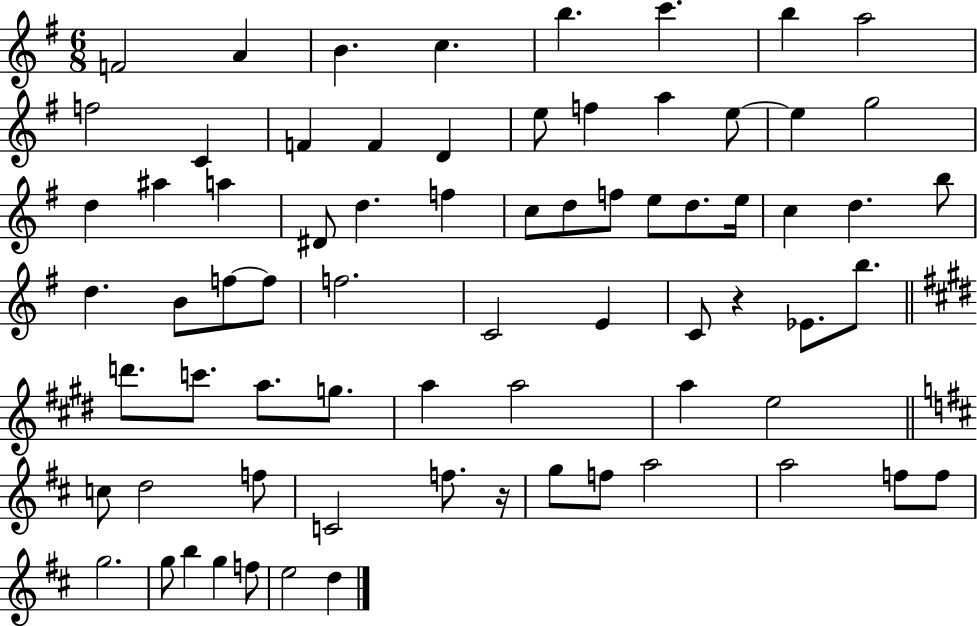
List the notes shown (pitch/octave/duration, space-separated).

F4/h A4/q B4/q. C5/q. B5/q. C6/q. B5/q A5/h F5/h C4/q F4/q F4/q D4/q E5/e F5/q A5/q E5/e E5/q G5/h D5/q A#5/q A5/q D#4/e D5/q. F5/q C5/e D5/e F5/e E5/e D5/e. E5/s C5/q D5/q. B5/e D5/q. B4/e F5/e F5/e F5/h. C4/h E4/q C4/e R/q Eb4/e. B5/e. D6/e. C6/e. A5/e. G5/e. A5/q A5/h A5/q E5/h C5/e D5/h F5/e C4/h F5/e. R/s G5/e F5/e A5/h A5/h F5/e F5/e G5/h. G5/e B5/q G5/q F5/e E5/h D5/q